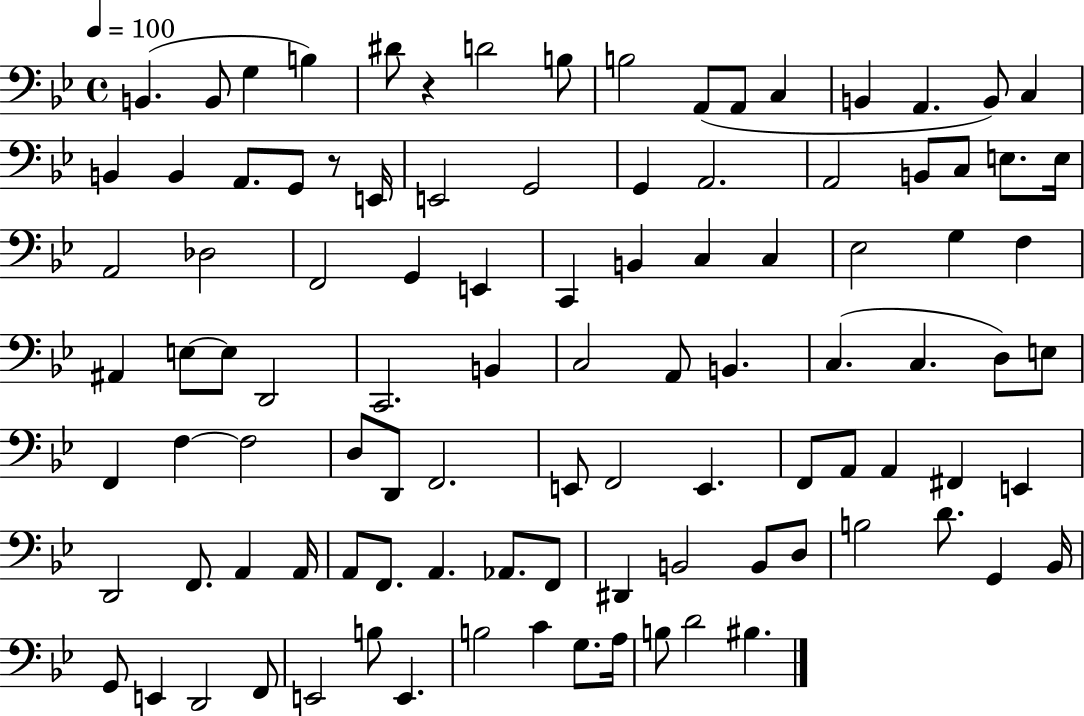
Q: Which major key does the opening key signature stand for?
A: Bb major